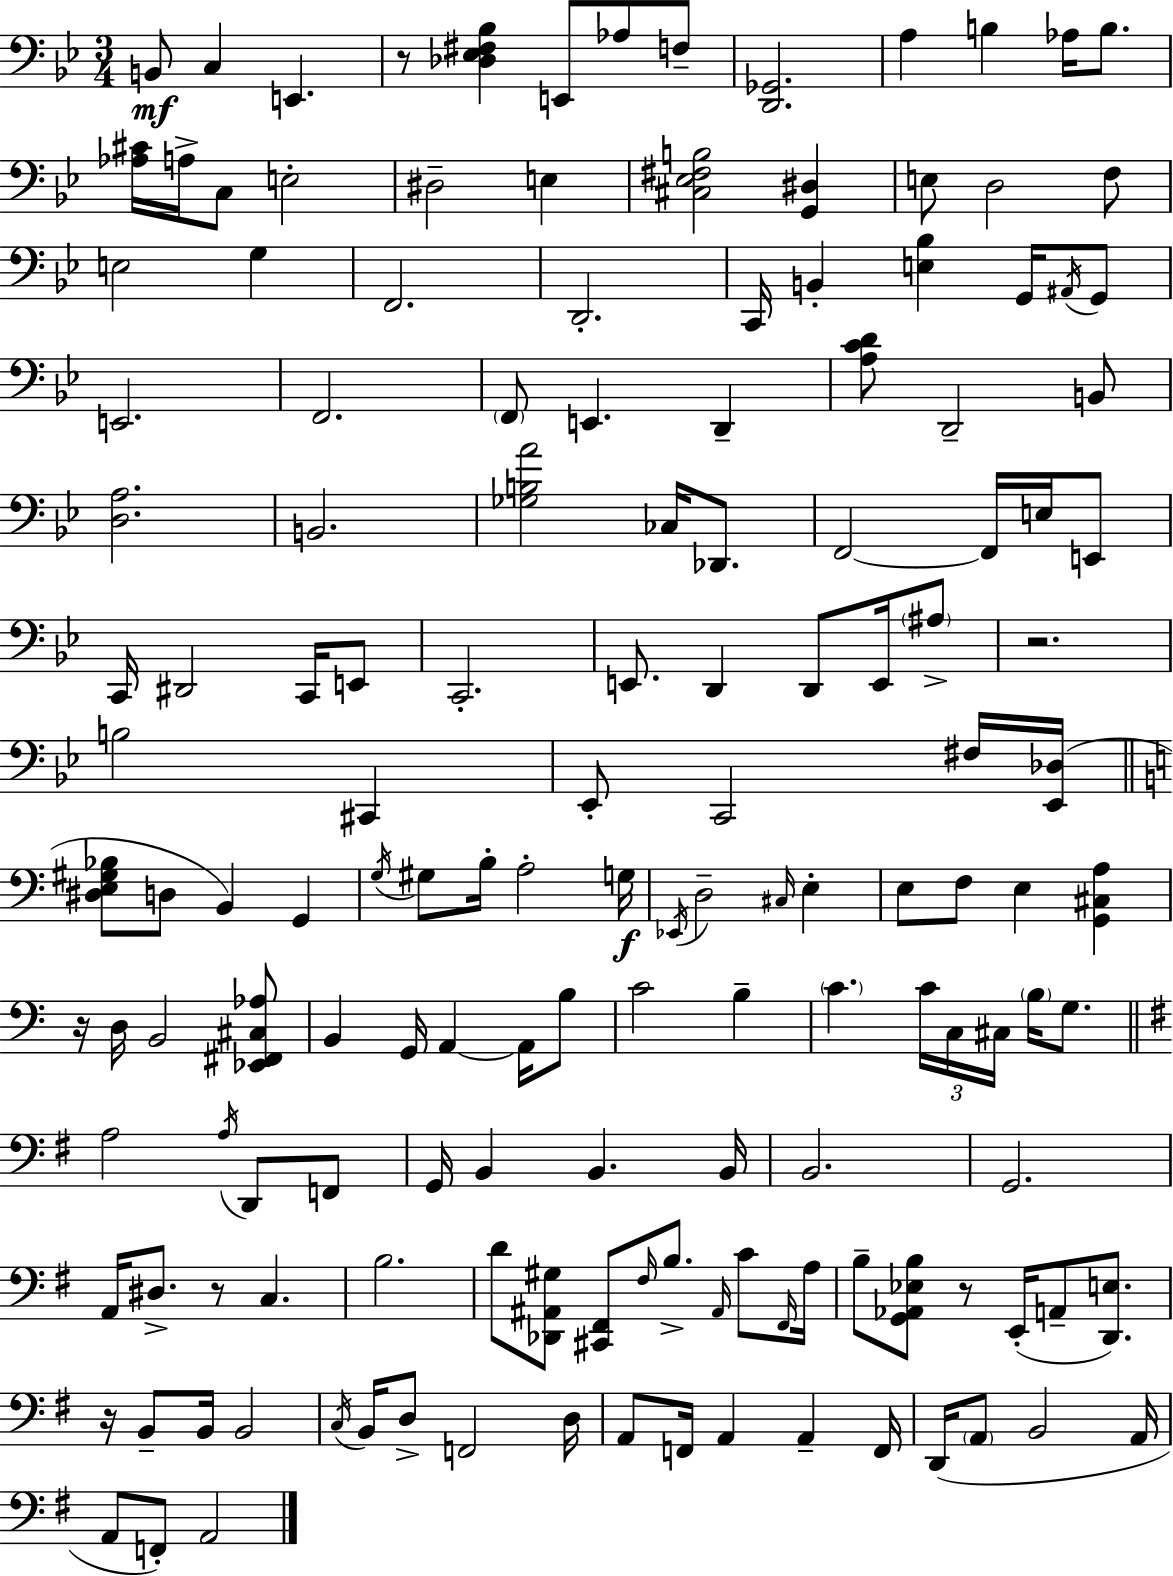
{
  \clef bass
  \numericTimeSignature
  \time 3/4
  \key g \minor
  b,8\mf c4 e,4. | r8 <des ees fis bes>4 e,8 aes8 f8-- | <d, ges,>2. | a4 b4 aes16 b8. | \break <aes cis'>16 a16-> c8 e2-. | dis2-- e4 | <cis ees fis b>2 <g, dis>4 | e8 d2 f8 | \break e2 g4 | f,2. | d,2.-. | c,16 b,4-. <e bes>4 g,16 \acciaccatura { ais,16 } g,8 | \break e,2. | f,2. | \parenthesize f,8 e,4. d,4-- | <a c' d'>8 d,2-- b,8 | \break <d a>2. | b,2. | <ges b a'>2 ces16 des,8. | f,2~ f,16 e16 e,8 | \break c,16 dis,2 c,16 e,8 | c,2.-. | e,8. d,4 d,8 e,16 \parenthesize ais8-> | r2. | \break b2 cis,4 | ees,8-. c,2 fis16 <ees, des>16( | \bar "||" \break \key a \minor <dis e gis bes>8 d8 b,4) g,4 | \acciaccatura { g16 } gis8 b16-. a2-. g16\f | \acciaccatura { ees,16 } d2-- \grace { cis16 } e4-. | e8 f8 e4 <g, cis a>4 | \break r16 d16 b,2 <ees, fis, cis aes>8 | b,4 g,16 a,4~ a,16 b8 | c'2 b4-- | \parenthesize c'4. \tuplet 3/2 { c'16 c16 cis16 } \parenthesize b16 g8. | \break \bar "||" \break \key g \major a2 \acciaccatura { a16 } d,8 f,8 | g,16 b,4 b,4. b,16 | b,2. | g,2. | \break a,16 dis8.-> r8 c4. | b2. | d'8 <des, ais, gis>8 <cis, fis,>8 \grace { fis16 } b8.-> \grace { ais,16 } c'8 \grace { fis,16 } a16 | b8-- <g, aes, ees b>8 r8 e,16-.( a,8-- <d, e>8.) | \break r16 b,8-- b,16 b,2 | \acciaccatura { c16 } b,16 d8-> f,2 d16 | a,8 f,16 a,4 a,4-- f,16 | d,16( \parenthesize a,8 b,2 a,16 | \break a,8 f,8-.) a,2 | \bar "|."
}